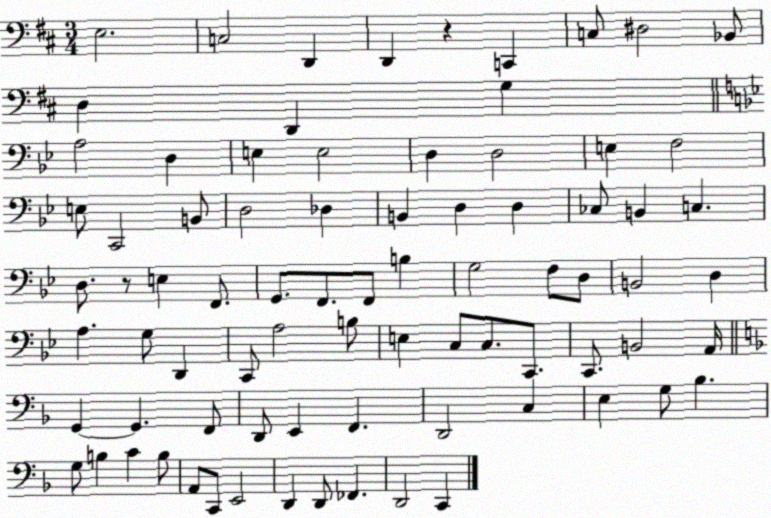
X:1
T:
M:3/4
L:1/8
K:D clef=bass
E,6 | =C,4 D,,2 | D,,2 z2 =C,,2 | =C, ^D,4 _B,, |
D,2 D,,2 G,2 ||
K:Bb clef=bass
A,4 D,2 | =E,2 =E,4 | D,2 D,4 | =E,2 F,4 |
=E, C,,4 =B,, | D,4 _D,2 | =B,,2 D,2 D,2 | _C, =B,,2 =C,3 |
D,3/2 z =E,2 F,,3/2 | G,,3/2 F,,3/2 F,, =B,2 | G,4 F, D, | =B,,4 D,2 |
A,3 G, D,,2 | C,, A,4 =B, | =E,2 C, C,3/2 C,,3/2 | C,,3/2 =B,,4 A,,/2 ||
K:Dm clef=bass
G,,2- G,,3 F,, | D,, E,,2 F,,3 | D,,4 C,2 | E,2 G, B,3 |
G, =B,2 C2 =B, | A,, C,, E,,4 | D,,2 D,, _F,,3 | D,,4 C,,2 |]